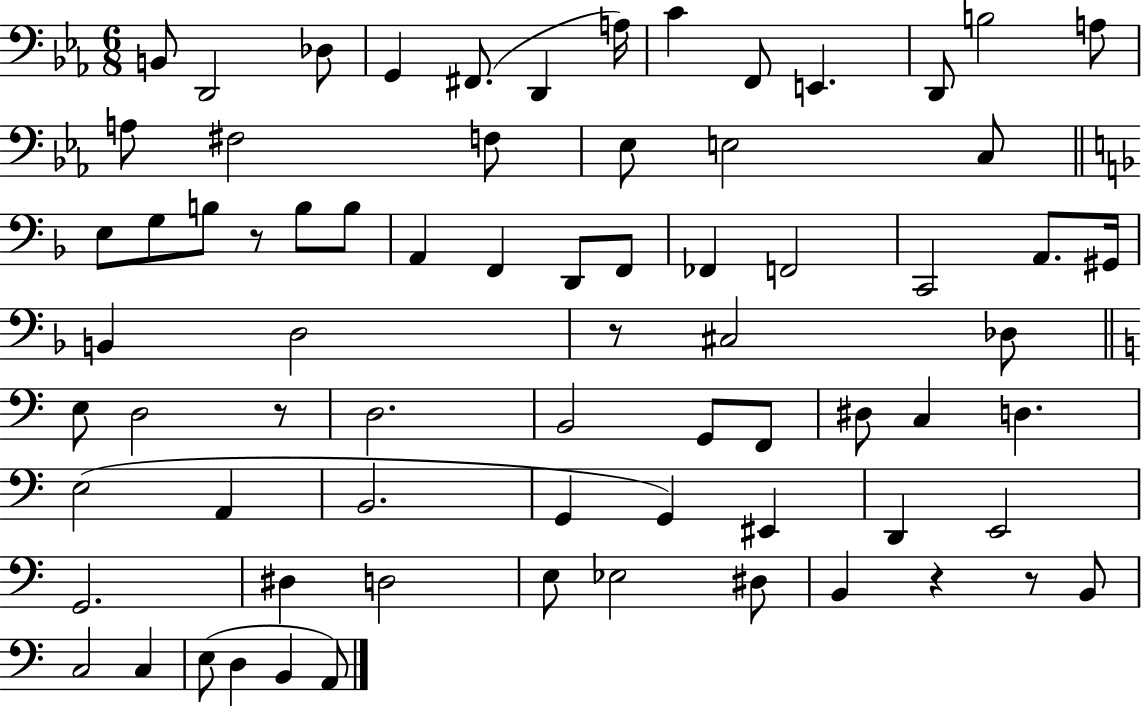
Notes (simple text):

B2/e D2/h Db3/e G2/q F#2/e. D2/q A3/s C4/q F2/e E2/q. D2/e B3/h A3/e A3/e F#3/h F3/e Eb3/e E3/h C3/e E3/e G3/e B3/e R/e B3/e B3/e A2/q F2/q D2/e F2/e Fb2/q F2/h C2/h A2/e. G#2/s B2/q D3/h R/e C#3/h Db3/e E3/e D3/h R/e D3/h. B2/h G2/e F2/e D#3/e C3/q D3/q. E3/h A2/q B2/h. G2/q G2/q E#2/q D2/q E2/h G2/h. D#3/q D3/h E3/e Eb3/h D#3/e B2/q R/q R/e B2/e C3/h C3/q E3/e D3/q B2/q A2/e